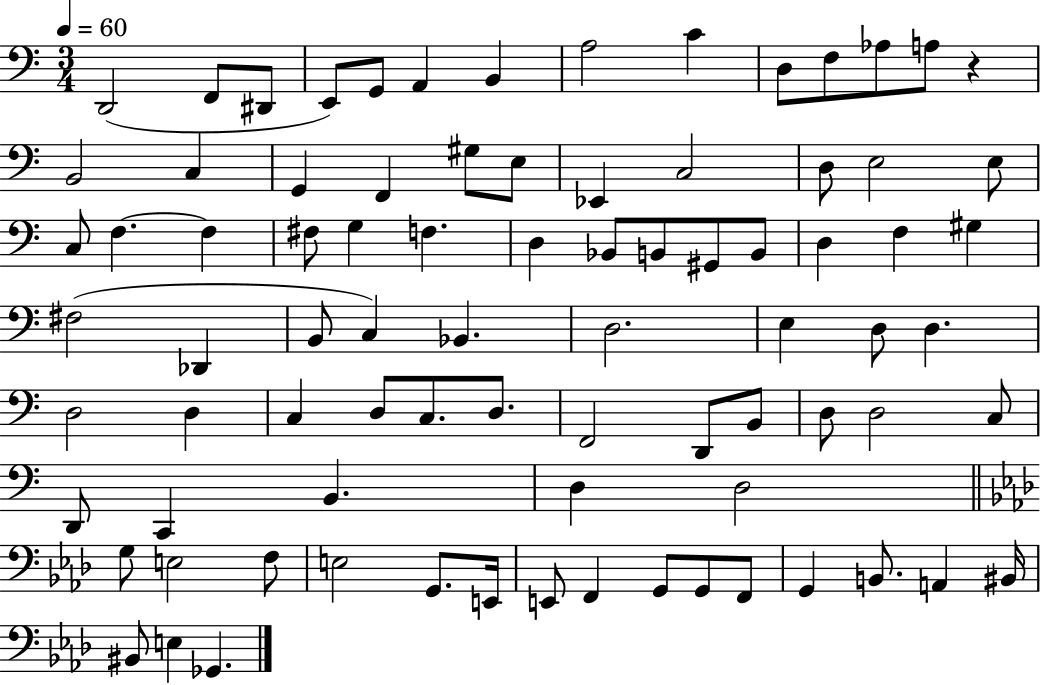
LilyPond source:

{
  \clef bass
  \numericTimeSignature
  \time 3/4
  \key c \major
  \tempo 4 = 60
  d,2( f,8 dis,8 | e,8) g,8 a,4 b,4 | a2 c'4 | d8 f8 aes8 a8 r4 | \break b,2 c4 | g,4 f,4 gis8 e8 | ees,4 c2 | d8 e2 e8 | \break c8 f4.~ f4 | fis8 g4 f4. | d4 bes,8 b,8 gis,8 b,8 | d4 f4 gis4 | \break fis2( des,4 | b,8 c4) bes,4. | d2. | e4 d8 d4. | \break d2 d4 | c4 d8 c8. d8. | f,2 d,8 b,8 | d8 d2 c8 | \break d,8 c,4 b,4. | d4 d2 | \bar "||" \break \key aes \major g8 e2 f8 | e2 g,8. e,16 | e,8 f,4 g,8 g,8 f,8 | g,4 b,8. a,4 bis,16 | \break bis,8 e4 ges,4. | \bar "|."
}